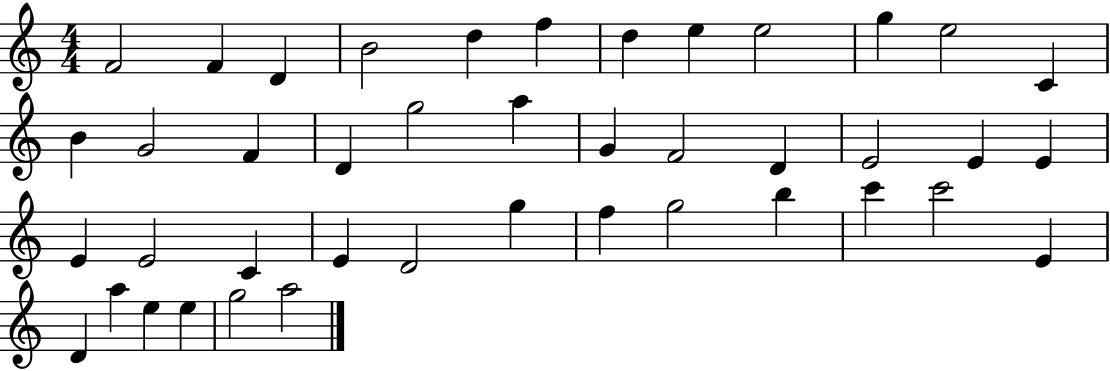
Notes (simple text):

F4/h F4/q D4/q B4/h D5/q F5/q D5/q E5/q E5/h G5/q E5/h C4/q B4/q G4/h F4/q D4/q G5/h A5/q G4/q F4/h D4/q E4/h E4/q E4/q E4/q E4/h C4/q E4/q D4/h G5/q F5/q G5/h B5/q C6/q C6/h E4/q D4/q A5/q E5/q E5/q G5/h A5/h